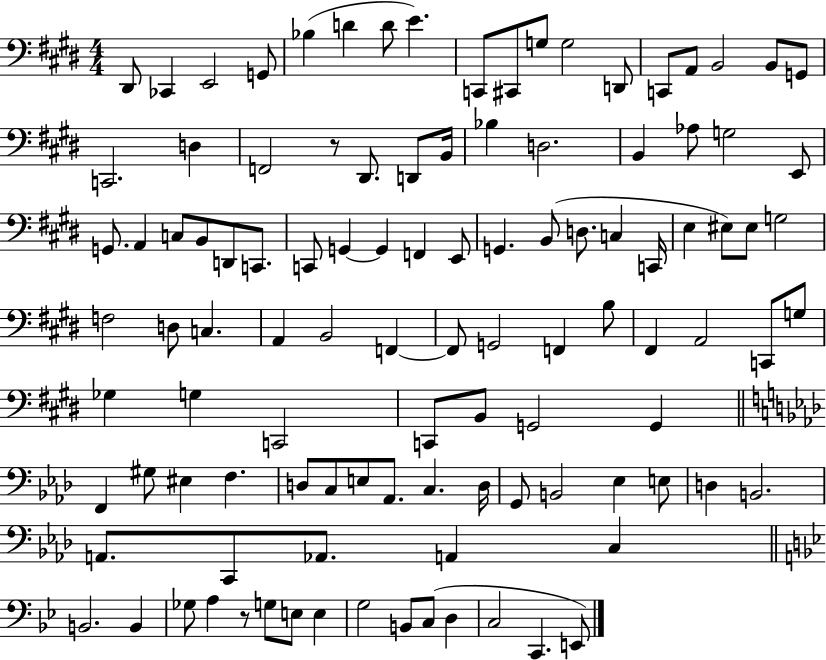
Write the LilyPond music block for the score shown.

{
  \clef bass
  \numericTimeSignature
  \time 4/4
  \key e \major
  dis,8 ces,4 e,2 g,8 | bes4( d'4 d'8 e'4.) | c,8 cis,8 g8 g2 d,8 | c,8 a,8 b,2 b,8 g,8 | \break c,2. d4 | f,2 r8 dis,8. d,8 b,16 | bes4 d2. | b,4 aes8 g2 e,8 | \break g,8. a,4 c8 b,8 d,8 c,8. | c,8 g,4~ g,4 f,4 e,8 | g,4. b,8( d8. c4 c,16 | e4 eis8) eis8 g2 | \break f2 d8 c4. | a,4 b,2 f,4~ | f,8 g,2 f,4 b8 | fis,4 a,2 c,8 g8 | \break ges4 g4 c,2 | c,8 b,8 g,2 g,4 | \bar "||" \break \key aes \major f,4 gis8 eis4 f4. | d8 c8 e8 aes,8. c4. d16 | g,8 b,2 ees4 e8 | d4 b,2. | \break a,8. c,8 aes,8. a,4 c4 | \bar "||" \break \key g \minor b,2. b,4 | ges8 a4 r8 g8 e8 e4 | g2 b,8 c8( d4 | c2 c,4. e,8) | \break \bar "|."
}